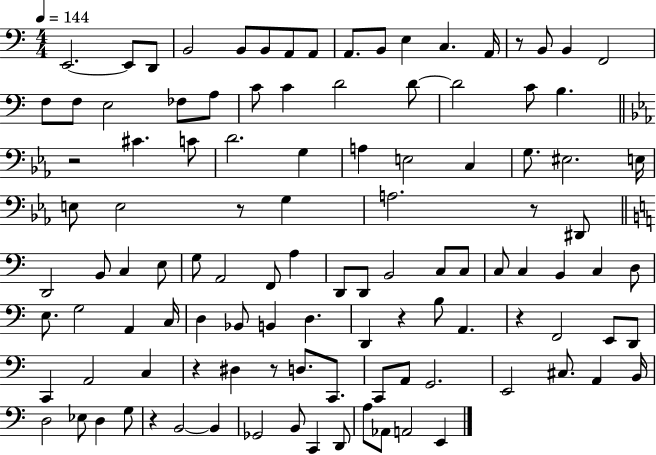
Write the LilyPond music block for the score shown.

{
  \clef bass
  \numericTimeSignature
  \time 4/4
  \key c \major
  \tempo 4 = 144
  e,2.~ e,8 d,8 | b,2 b,8 b,8 a,8 a,8 | a,8. b,8 e4 c4. a,16 | r8 b,8 b,4 f,2 | \break f8 f8 e2 fes8 a8 | c'8 c'4 d'2 d'8~ | d'2 c'8 b4. | \bar "||" \break \key c \minor r2 cis'4. c'8 | d'2. g4 | a4 e2 c4 | g8. eis2. e16 | \break e8 e2 r8 g4 | a2. r8 dis,8 | \bar "||" \break \key c \major d,2 b,8 c4 e8 | g8 a,2 f,8 a4 | d,8 d,8 b,2 c8 c8 | c8 c4 b,4 c4 d8 | \break e8. g2 a,4 c16 | d4 bes,8 b,4 d4. | d,4 r4 b8 a,4. | r4 f,2 e,8 d,8 | \break c,4 a,2 c4 | r4 dis4 r8 d8. c,8. | c,8 a,8 g,2. | e,2 cis8. a,4 b,16 | \break d2 ees8 d4 g8 | r4 b,2~ b,4 | ges,2 b,8 c,4 d,8 | a8 aes,8 a,2 e,4 | \break \bar "|."
}